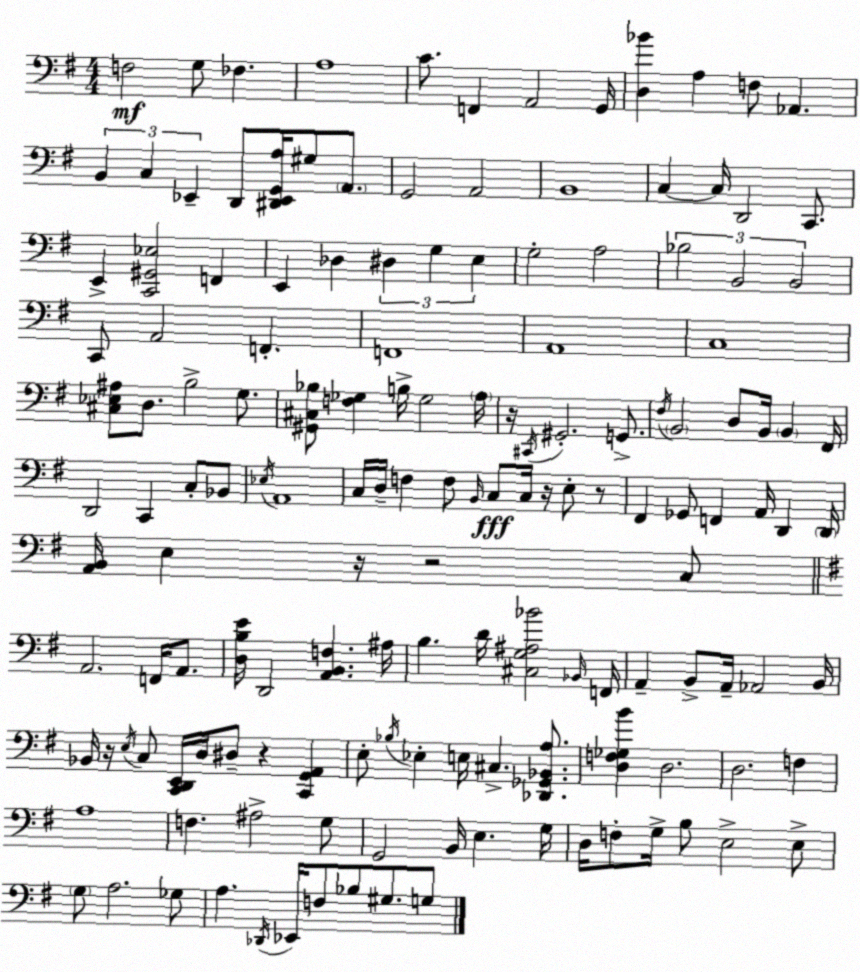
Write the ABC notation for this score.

X:1
T:
M:4/4
L:1/8
K:Em clef=bass
!mf!=F,4 G, _F,3 | A,8 | C3/2 =F,,2 A,,4 G,,/2 | [D,_B]2 A,2 =F, _A,,3 |
(3B,,2 C,2 !tenuto!_E,,2 D,, [^D,,_E,,G,,A,]/2 ^G, A,,3/2 | G,,4 A,,4 | B,,8 | C,2- C,/2 D,,4 C,,3/2 |
!accent!E,,2 [C,,^G,,_E,]4 =F,,2 | E,,2 _D,2 (3^D,2 G,2 E,2 | .G,4 A,4 | (3_B,4 =B,,4 =B,,4 |
C,, A,,4 .=F,,3 | =F,,8 | A,,8 | C,8 |
[^C,_E,^A,] D,3/2 !accent!B,4 G,3/2 | [^G,,^C,_B,] [=F,_G,]2 !accent!=B,/2 _G,4 A,/2 | z/2 {/^C,,/2} .^G,,6 !accent!=G,,3/2 | {/F,/2} B,,4 D, B,,/2 B,,2 F,,/2 |
D,,4 C,,2 .C, _B,, | {/_E,/2} A,,8 | C,/2 !tenuto!D,/2 =F,2 =F, {B,,/2} !fff!C, C,/2 z/2 .E, z | F,,2 _G,, =F,,2 A,,/2 D,,2 D,,/2 |
[A,,B,,]/2 E,2 z/2 z4 C, ||
K:Em clef=bass
A,,6 =F,,/2 A,,3/2 | [D,B,E]/2 D,,4 [A,,B,,=F,]3 ^A,/2 | B,3 D/2 [^C,G,^A,_B]4 {_B,,/2} =F,,/2 | !tenuto!A,,2 !accent!B,, !tenuto!A,,/2 _A,,4 B,,/2 |
_B,,/2 z/2 {/E,/2} C, [C,,D,,E,,]/2 D,/2 !tenuto!^D, z2 [C,,G,,A,,]2 | .E, {/_B,/2} ._E,2 =E,/2 !accent!^C,3 [_D,,_G,,_B,,A,]3/2 | [D,=F,_G,B]2 D,6 | D,6 =F,2 |
A,8 | =F,3 !accent!^A,4 G, | G,,4 B,,/2 E,3 G,/2 | D,/2 .=F, !accent!G,/2 B, !accent!E,4 !accent!E, |
G, A,6 _G, | A,3 {/_D,,/2} _E,,/2 =F, _B, ^G,3/2 =G, |]